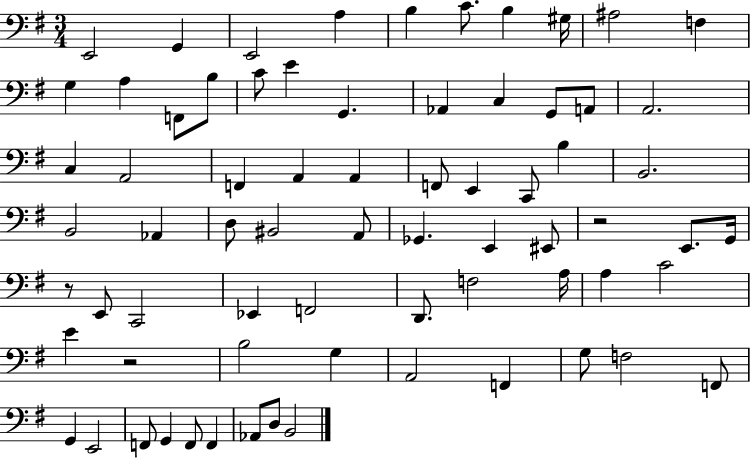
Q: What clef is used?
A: bass